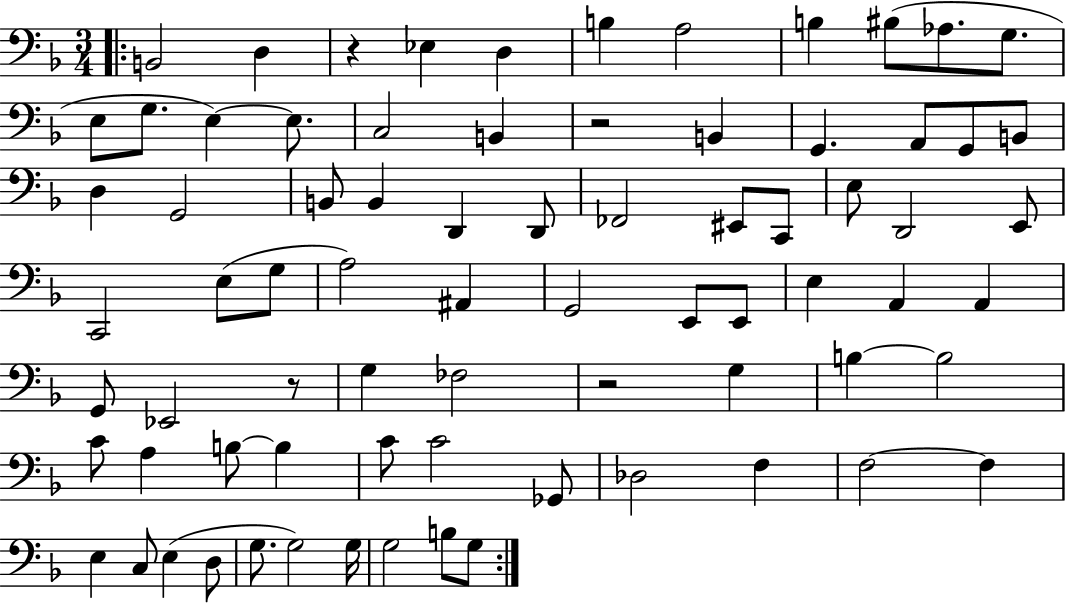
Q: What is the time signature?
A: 3/4